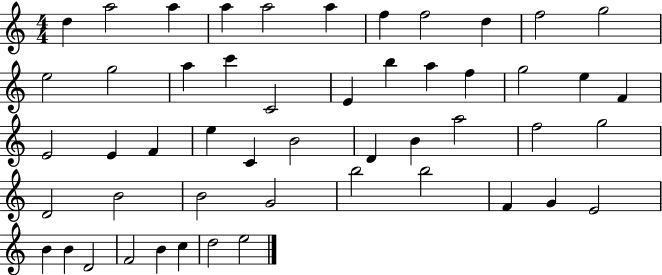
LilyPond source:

{
  \clef treble
  \numericTimeSignature
  \time 4/4
  \key c \major
  d''4 a''2 a''4 | a''4 a''2 a''4 | f''4 f''2 d''4 | f''2 g''2 | \break e''2 g''2 | a''4 c'''4 c'2 | e'4 b''4 a''4 f''4 | g''2 e''4 f'4 | \break e'2 e'4 f'4 | e''4 c'4 b'2 | d'4 b'4 a''2 | f''2 g''2 | \break d'2 b'2 | b'2 g'2 | b''2 b''2 | f'4 g'4 e'2 | \break b'4 b'4 d'2 | f'2 b'4 c''4 | d''2 e''2 | \bar "|."
}